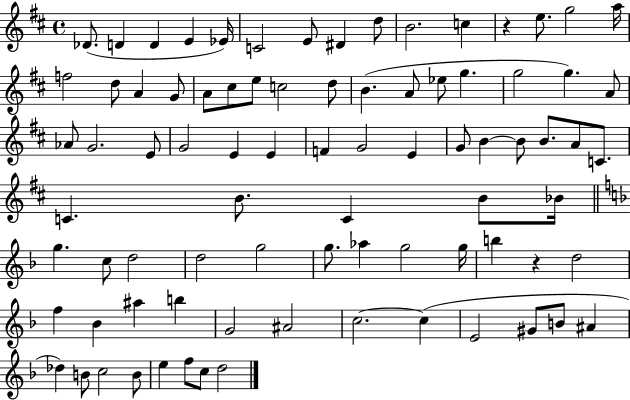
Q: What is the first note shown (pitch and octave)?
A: Db4